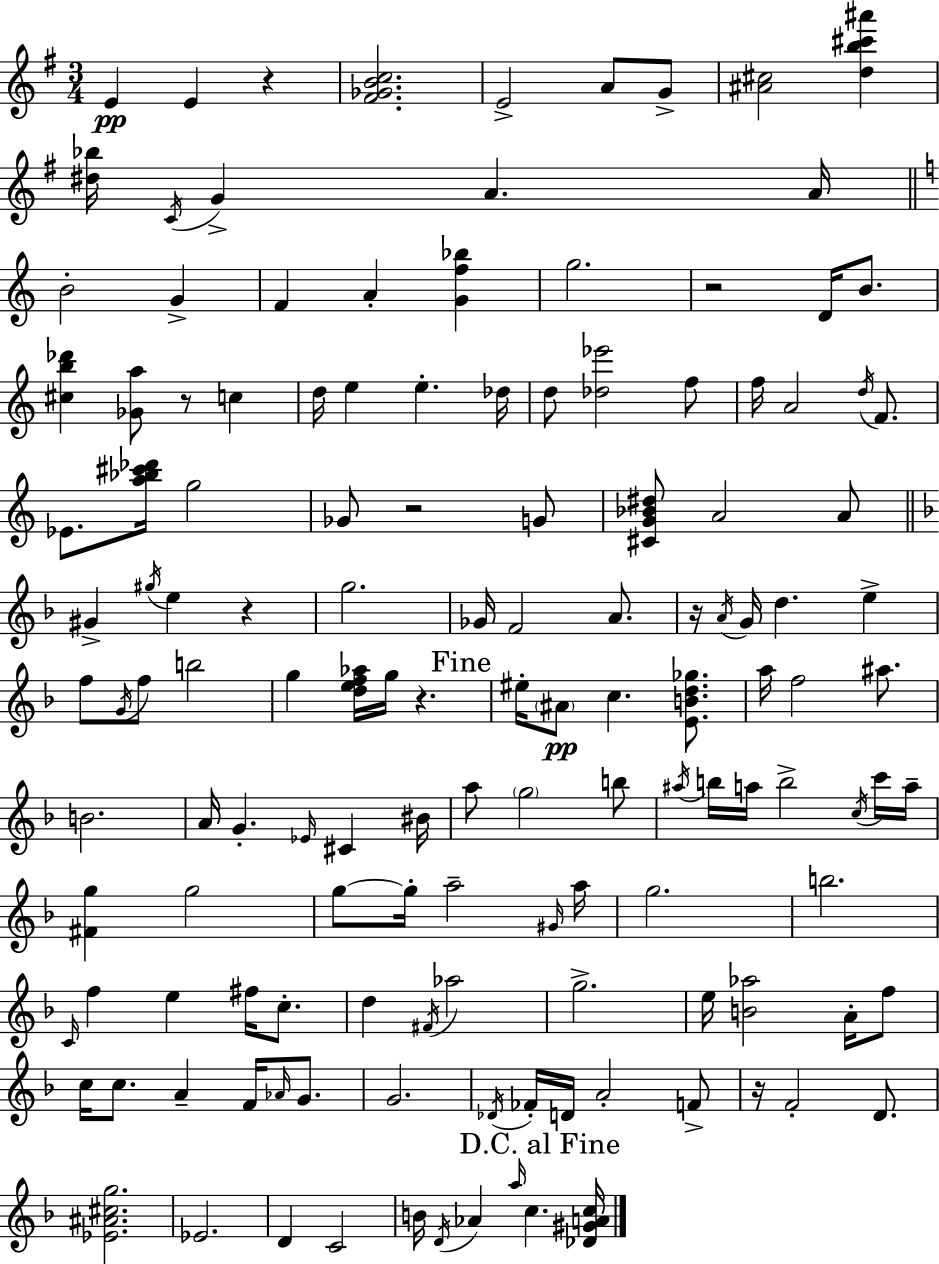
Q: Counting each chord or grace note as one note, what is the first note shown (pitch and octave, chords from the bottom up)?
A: E4